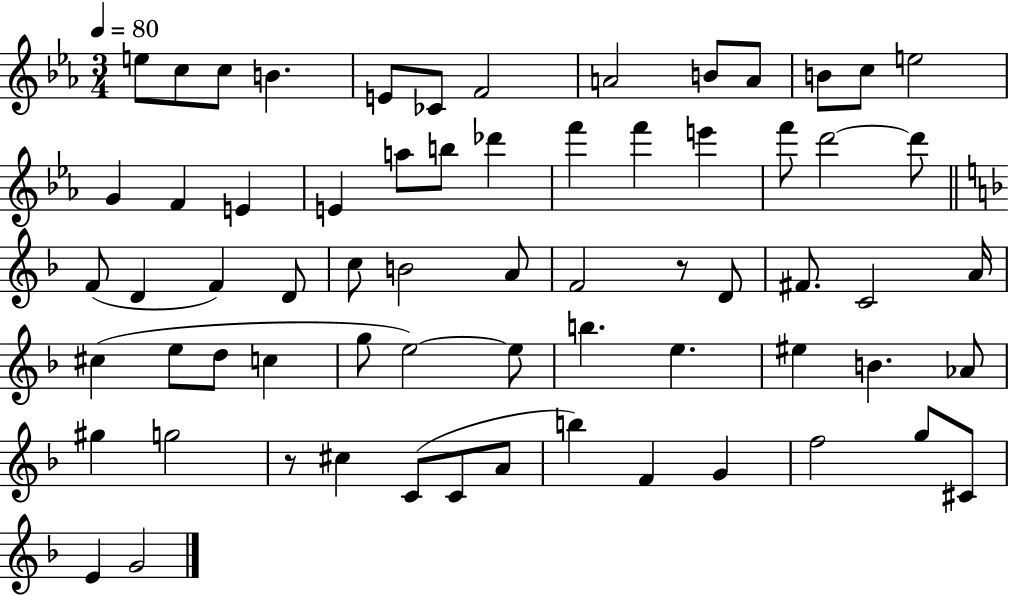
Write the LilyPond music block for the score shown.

{
  \clef treble
  \numericTimeSignature
  \time 3/4
  \key ees \major
  \tempo 4 = 80
  e''8 c''8 c''8 b'4. | e'8 ces'8 f'2 | a'2 b'8 a'8 | b'8 c''8 e''2 | \break g'4 f'4 e'4 | e'4 a''8 b''8 des'''4 | f'''4 f'''4 e'''4 | f'''8 d'''2~ d'''8 | \break \bar "||" \break \key f \major f'8( d'4 f'4) d'8 | c''8 b'2 a'8 | f'2 r8 d'8 | fis'8. c'2 a'16 | \break cis''4( e''8 d''8 c''4 | g''8 e''2~) e''8 | b''4. e''4. | eis''4 b'4. aes'8 | \break gis''4 g''2 | r8 cis''4 c'8( c'8 a'8 | b''4) f'4 g'4 | f''2 g''8 cis'8 | \break e'4 g'2 | \bar "|."
}